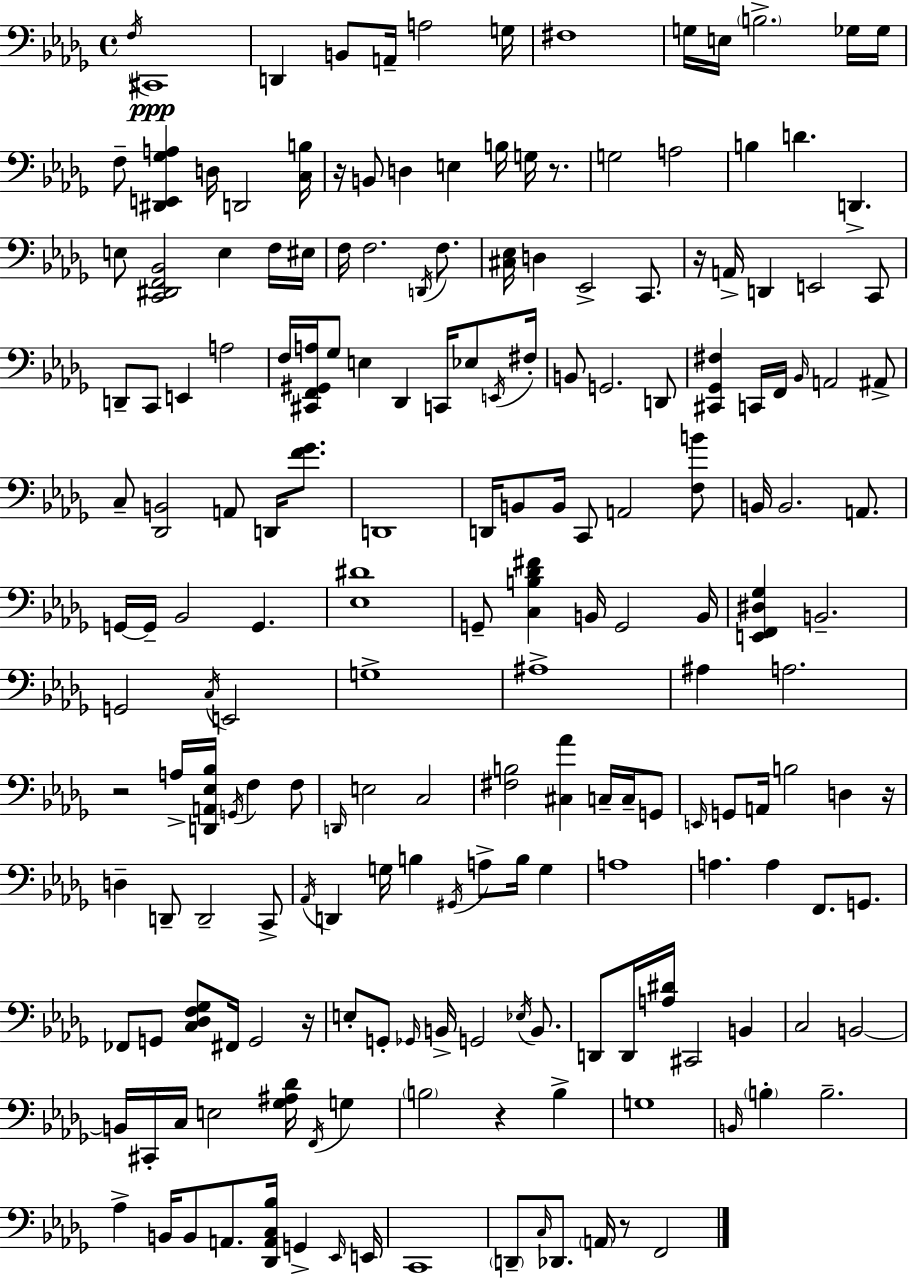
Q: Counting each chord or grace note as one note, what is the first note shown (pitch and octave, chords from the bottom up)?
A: F3